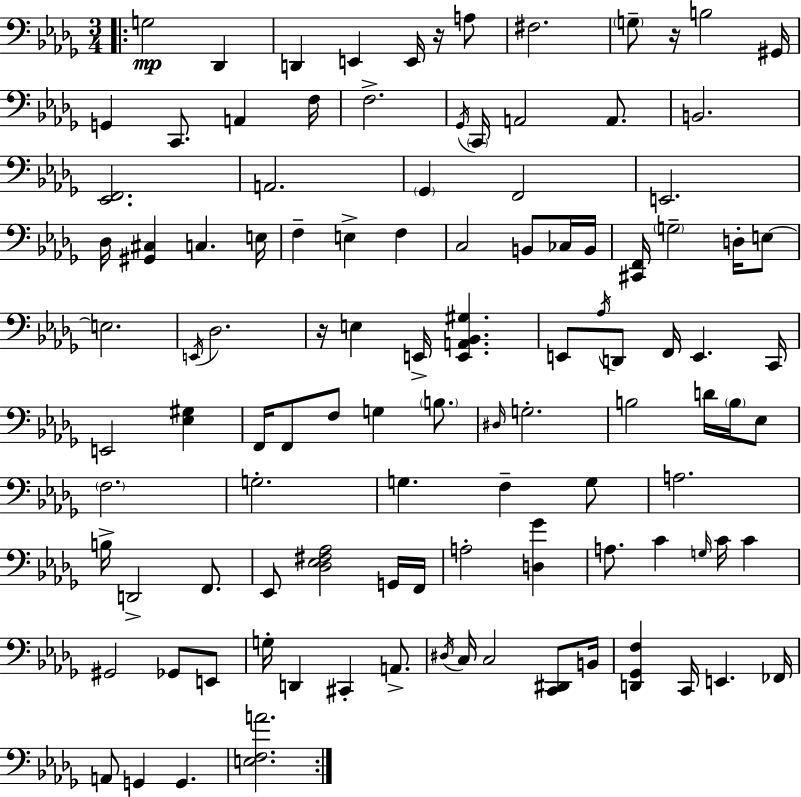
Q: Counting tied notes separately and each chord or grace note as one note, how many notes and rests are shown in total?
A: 108